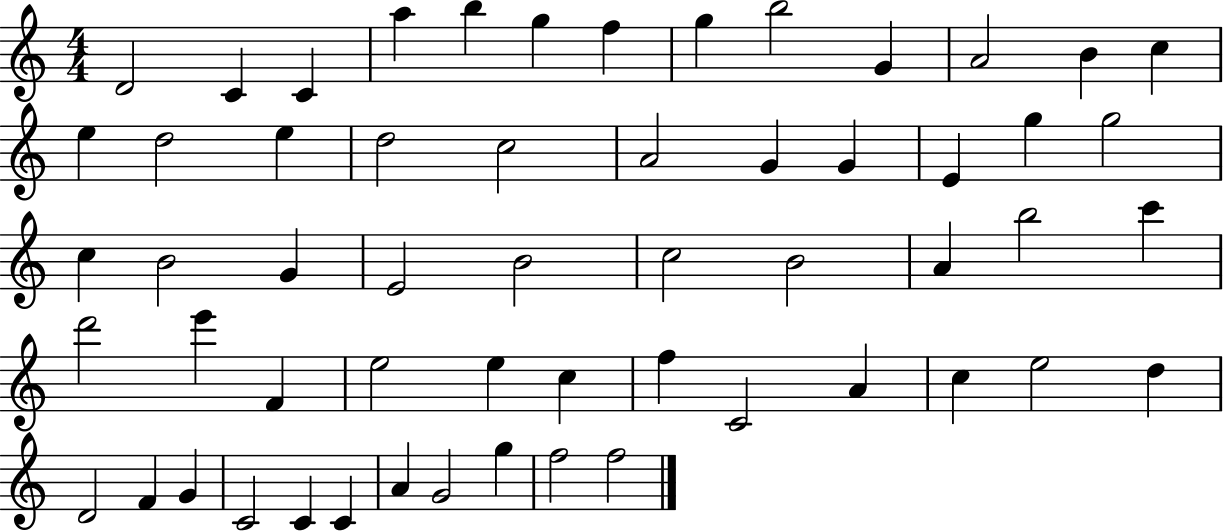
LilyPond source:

{
  \clef treble
  \numericTimeSignature
  \time 4/4
  \key c \major
  d'2 c'4 c'4 | a''4 b''4 g''4 f''4 | g''4 b''2 g'4 | a'2 b'4 c''4 | \break e''4 d''2 e''4 | d''2 c''2 | a'2 g'4 g'4 | e'4 g''4 g''2 | \break c''4 b'2 g'4 | e'2 b'2 | c''2 b'2 | a'4 b''2 c'''4 | \break d'''2 e'''4 f'4 | e''2 e''4 c''4 | f''4 c'2 a'4 | c''4 e''2 d''4 | \break d'2 f'4 g'4 | c'2 c'4 c'4 | a'4 g'2 g''4 | f''2 f''2 | \break \bar "|."
}